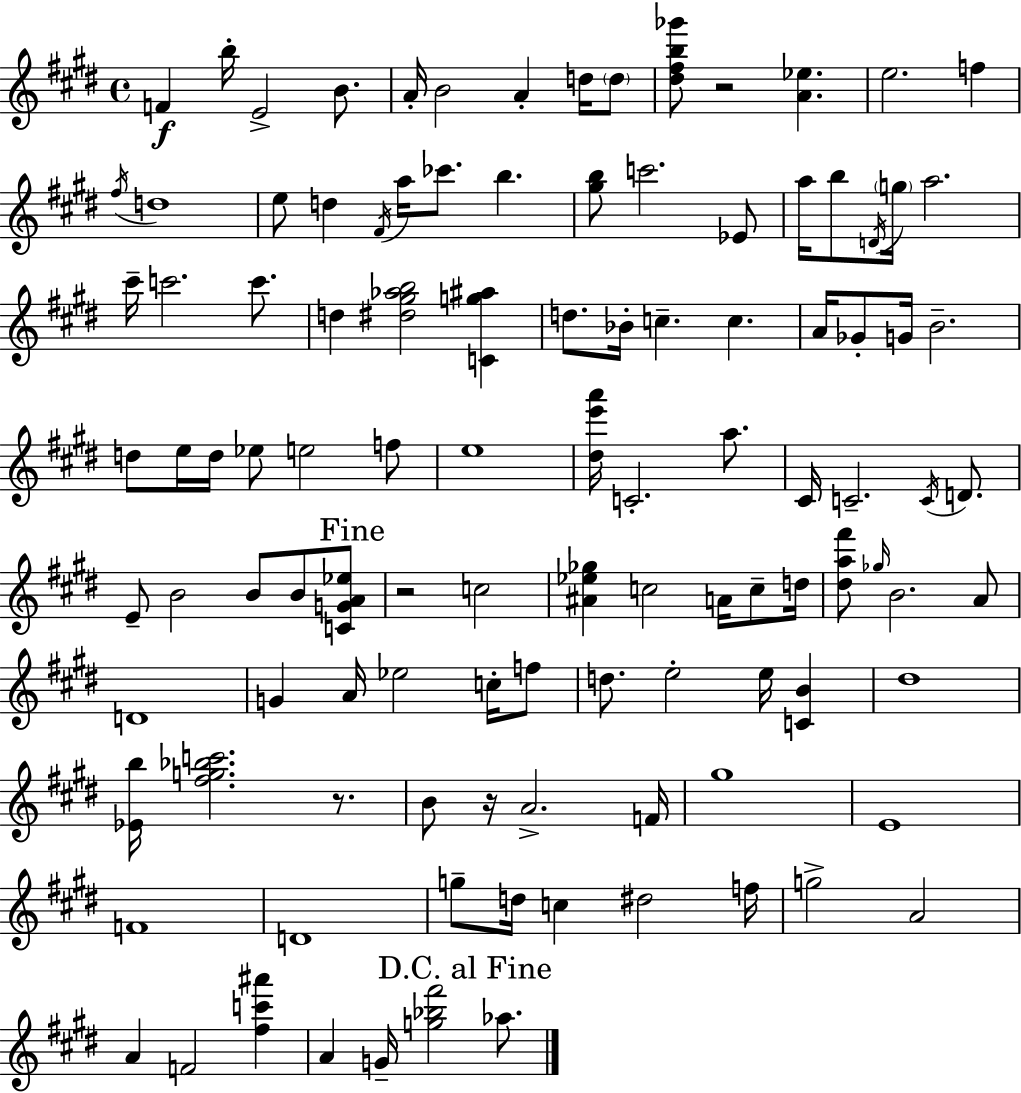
{
  \clef treble
  \time 4/4
  \defaultTimeSignature
  \key e \major
  f'4\f b''16-. e'2-> b'8. | a'16-. b'2 a'4-. d''16 \parenthesize d''8 | <dis'' fis'' b'' ges'''>8 r2 <a' ees''>4. | e''2. f''4 | \break \acciaccatura { fis''16 } d''1 | e''8 d''4 \acciaccatura { fis'16 } a''16 ces'''8. b''4. | <gis'' b''>8 c'''2. ees'8 | a''16 b''8 \acciaccatura { d'16 } \parenthesize g''16 a''2. | \break cis'''16-- c'''2. c'''8. | d''4 <dis'' gis'' aes'' b''>2 <c' g'' ais''>4 | d''8. bes'16-. c''4.-- c''4. | a'16 ges'8-. g'16 b'2.-- | \break d''8 e''16 d''16 ees''8 e''2 f''8 | e''1 | <dis'' e''' a'''>16 c'2.-. a''8. | cis'16 c'2.-- \acciaccatura { c'16 } d'8. | \break e'8-- b'2 b'8 b'8 <c' g' a' ees''>8 | \once \override Score.RehearsalMark.break-visibility = #begin-of-line-invisible \once \override Score.RehearsalMark.self-alignment-X = #RIGHT \mark "Fine" r2 c''2 | <ais' ees'' ges''>4 c''2 a'16 c''8-- d''16 | <dis'' a'' fis'''>8 \grace { ges''16 } b'2. a'8 | \break d'1 | g'4 a'16 ees''2 c''16-. f''8 | d''8. e''2-. e''16 <c' b'>4 | dis''1 | \break <ees' b''>16 <fis'' g'' bes'' c'''>2. r8. | b'8 r16 a'2.-> f'16 | gis''1 | e'1 | \break f'1 | d'1 | g''8-- d''16 c''4 dis''2 f''16 | g''2-> a'2 | \break a'4 f'2 <fis'' c''' ais'''>4 | a'4 g'16-- <g'' bes'' fis'''>2 aes''8. | \once \override Score.RehearsalMark.break-visibility = #begin-of-line-invisible \once \override Score.RehearsalMark.self-alignment-X = #RIGHT \mark "D.C. al Fine" \bar "|."
}